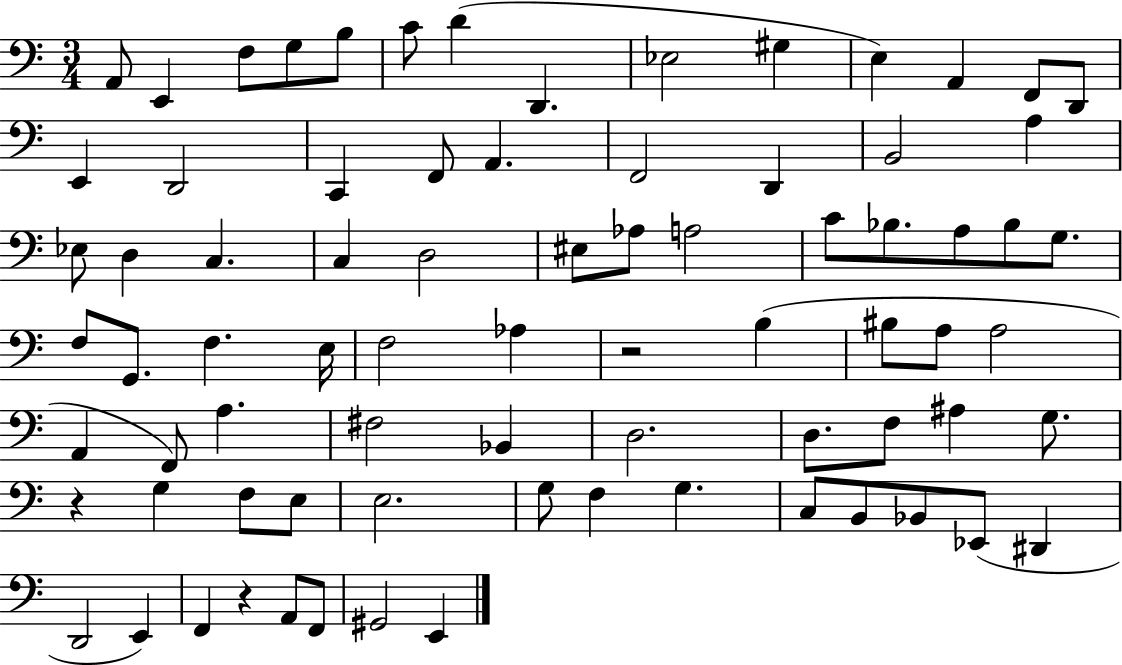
{
  \clef bass
  \numericTimeSignature
  \time 3/4
  \key c \major
  a,8 e,4 f8 g8 b8 | c'8 d'4( d,4. | ees2 gis4 | e4) a,4 f,8 d,8 | \break e,4 d,2 | c,4 f,8 a,4. | f,2 d,4 | b,2 a4 | \break ees8 d4 c4. | c4 d2 | eis8 aes8 a2 | c'8 bes8. a8 bes8 g8. | \break f8 g,8. f4. e16 | f2 aes4 | r2 b4( | bis8 a8 a2 | \break a,4 f,8) a4. | fis2 bes,4 | d2. | d8. f8 ais4 g8. | \break r4 g4 f8 e8 | e2. | g8 f4 g4. | c8 b,8 bes,8 ees,8( dis,4 | \break d,2 e,4) | f,4 r4 a,8 f,8 | gis,2 e,4 | \bar "|."
}